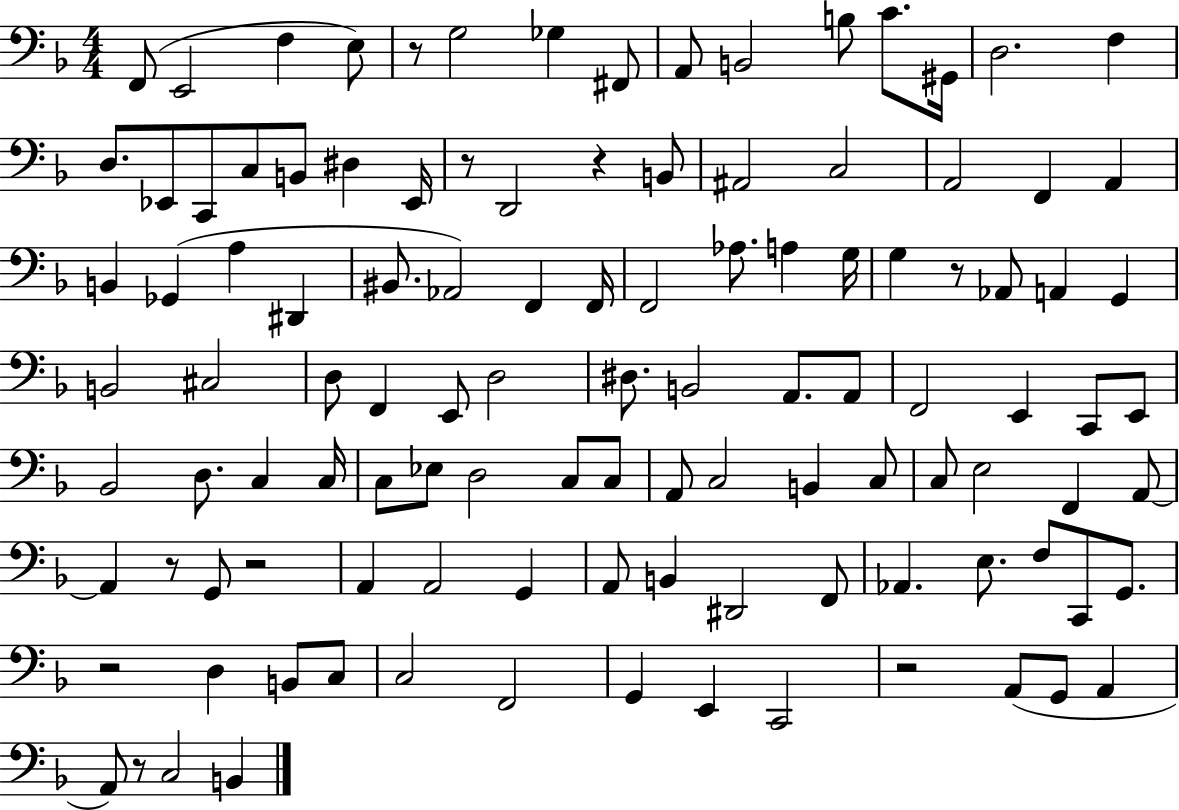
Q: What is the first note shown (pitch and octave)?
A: F2